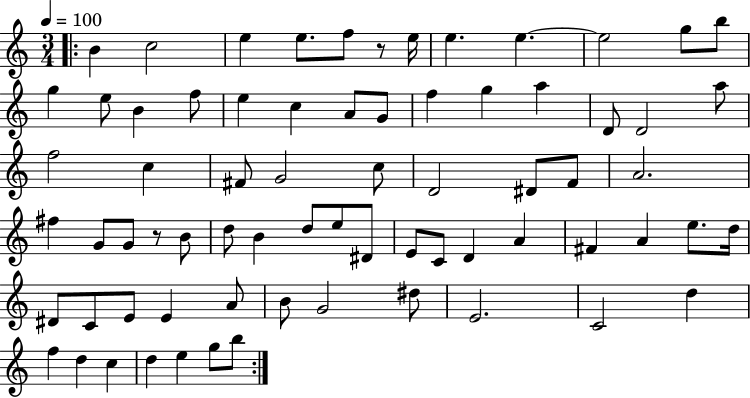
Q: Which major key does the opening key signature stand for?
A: C major